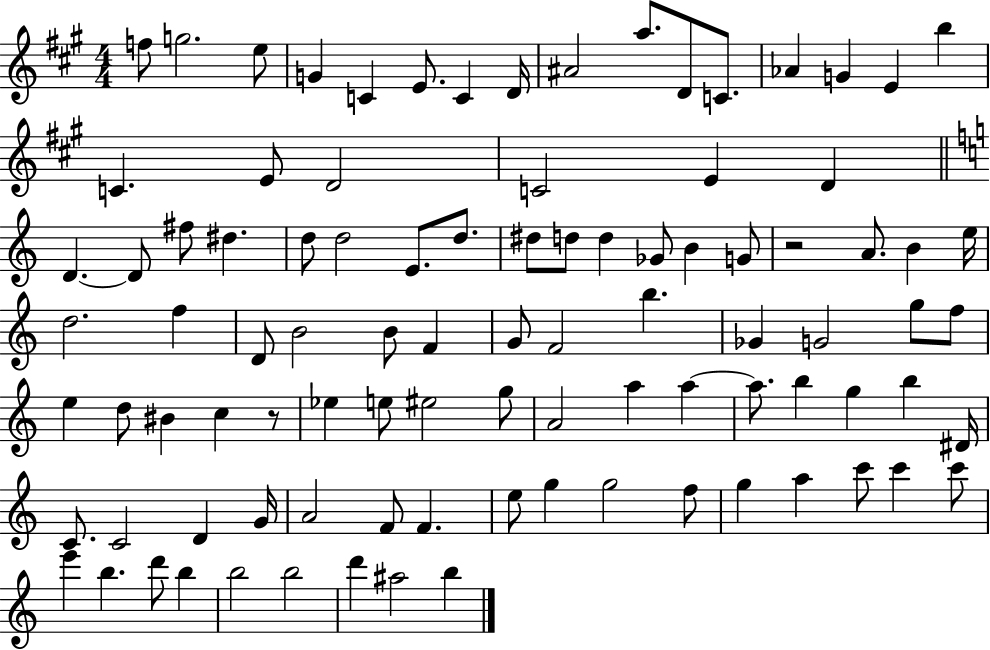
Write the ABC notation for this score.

X:1
T:
M:4/4
L:1/8
K:A
=f =g6 e | =G2 =C2 E3/2 =C2 D/2 | ^A4 =a3/2 D =C3/2 | _A2 =G2 E2 b2 |
=C3 E D4 | =C4 E2 D2 ||
K:C
D3- D ^f ^d3 | d d4 E3/2 d3/2 | ^d =d =d2 _G B2 =G | z4 A3/2 B2 e/2 |
d6 f2 | D B4 B F2 | G F4 b3 | _G2 =G4 =g f |
e2 d ^B2 c2 z | _e2 =e ^e4 g | A4 a2 a2- | a3/2 b2 g2 b2 ^D/2 |
C3/2 C4 D2 G/2 | A4 F F3 | e g2 g4 f | g2 a2 c' c'2 c' |
e'2 b3 d' b2 | b4 b4 | d'2 ^a4 b2 |]